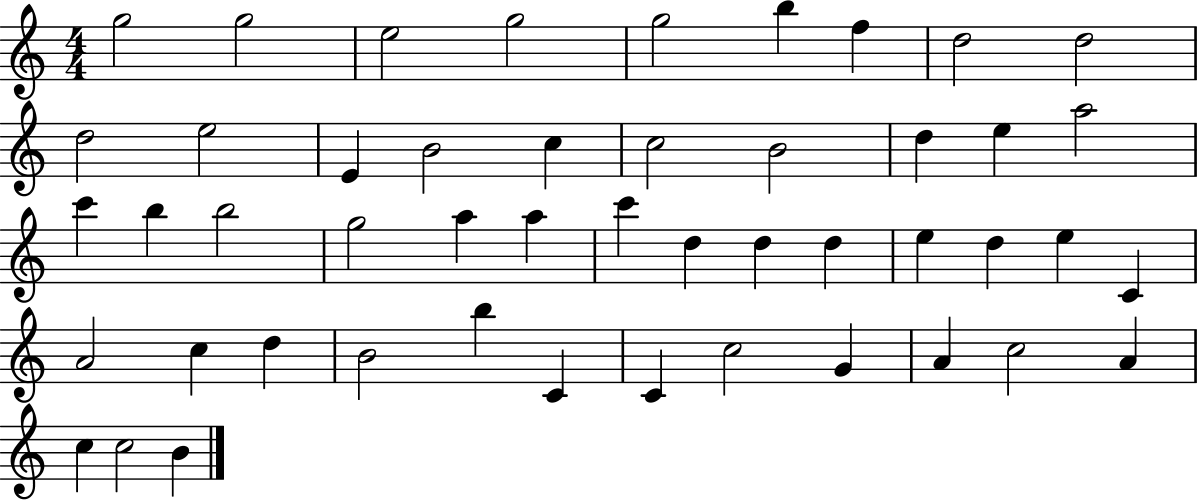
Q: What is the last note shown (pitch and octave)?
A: B4